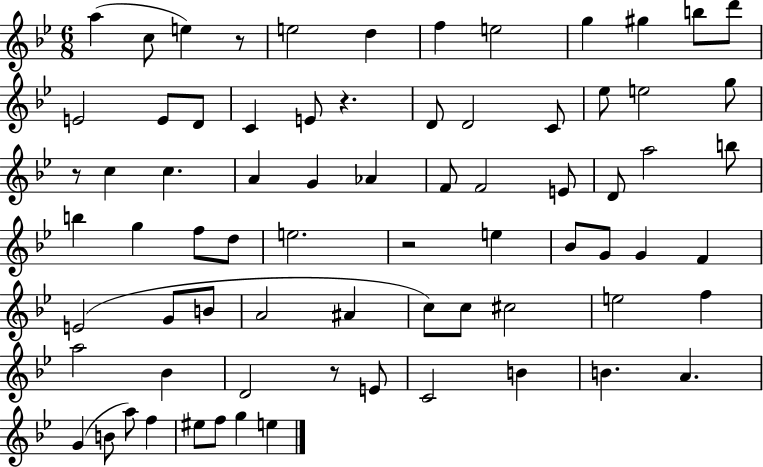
{
  \clef treble
  \numericTimeSignature
  \time 6/8
  \key bes \major
  a''4( c''8 e''4) r8 | e''2 d''4 | f''4 e''2 | g''4 gis''4 b''8 d'''8 | \break e'2 e'8 d'8 | c'4 e'8 r4. | d'8 d'2 c'8 | ees''8 e''2 g''8 | \break r8 c''4 c''4. | a'4 g'4 aes'4 | f'8 f'2 e'8 | d'8 a''2 b''8 | \break b''4 g''4 f''8 d''8 | e''2. | r2 e''4 | bes'8 g'8 g'4 f'4 | \break e'2( g'8 b'8 | a'2 ais'4 | c''8) c''8 cis''2 | e''2 f''4 | \break a''2 bes'4 | d'2 r8 e'8 | c'2 b'4 | b'4. a'4. | \break g'4( b'8 a''8) f''4 | eis''8 f''8 g''4 e''4 | \bar "|."
}